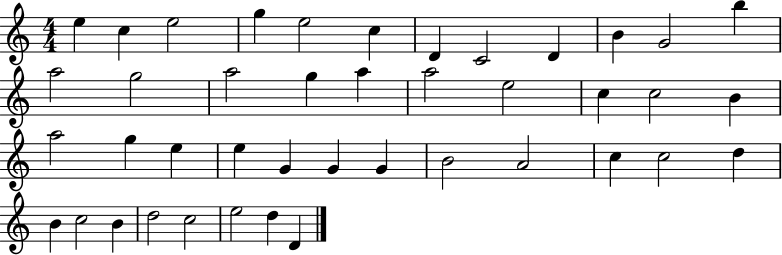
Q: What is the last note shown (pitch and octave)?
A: D4